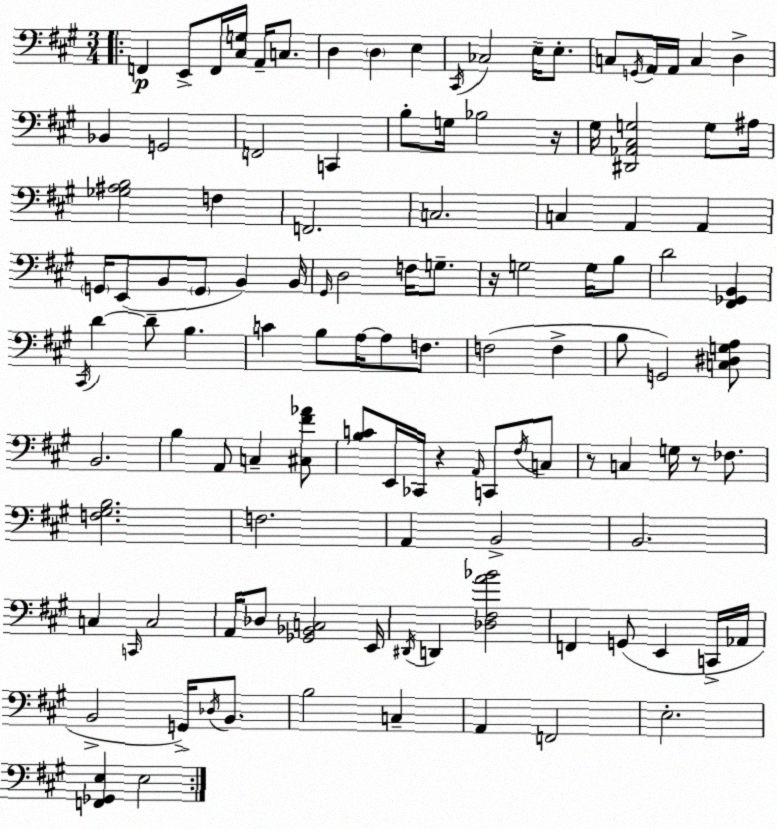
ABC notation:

X:1
T:
M:3/4
L:1/8
K:A clef=bass
|: !p!=F,,2 !accent!E,, =F,,/2 [C,=G,]/2 !tenuto!A,,/2 =C,3/2 | D,2 D,2 E,2 | {/C,,/2} _C,4 !tenuto!E,/2 .E,3/2 | =C, {/=G,,/2} A,,/2 A,,/2 =C,2 !accent!D,2 |
_B,,2 =G,,4 | =F,,4 =C,,2 | .B, =G,/2 _B,4 z/2 | G,/2 [^D,,_A,,C,=G,]4 =G, ^A,/2 |
[_G,^A,B,]4 =F,2 | =F,,6 | =C,6 | =C,2 A,,2 A,,2 |
=G,,/2 (E,, B,, =G,, B,,2) B,,/2 | {G,,/2} D,4 =F,/2 !tenuto!=G,3/2 | z/2 =G,4 =G,/2 B, | D4 [F,,_G,,B,,]2 |
{/C,,/2} D2- !tenuto!D B,3 | =C2 B, A,/2- A, =F,3/2 | (=F,4 !accent!=F,2 | B, =G,,4) [=C,^D,=G,A,] |
B,,6 | B,2 A,, !tenuto!=C,2 [^C,F_A] | [B,=C] E,,/2 _C,,/2 z2 {A,,/2} =C,, {/F,/2} =C, | z =C,2 =G,/2 z _F,3/2 |
[=F,G,B,]6 | =F,6 | A,,2 !accent!B,,4 | B,,6 |
=C,2 {=C,,/2} =C,4 | A,,/2 _D, [_G,,_B,,=C,]4 E,,/2 | {/^D,,/2} =D,,2 [_D,F,A_B]4 | =F,,2 (=G,, E,,2 !accent!=C,,/2 _A,,/2 |
!accent!B,,4 !accent!=G,,/2) {/_D,/2} B,,3/2 | B,4 !tenuto!=C,2 | A,,2 =F,,4 | .E,6 |
[=F,,_G,,E,]2 E,4 :|